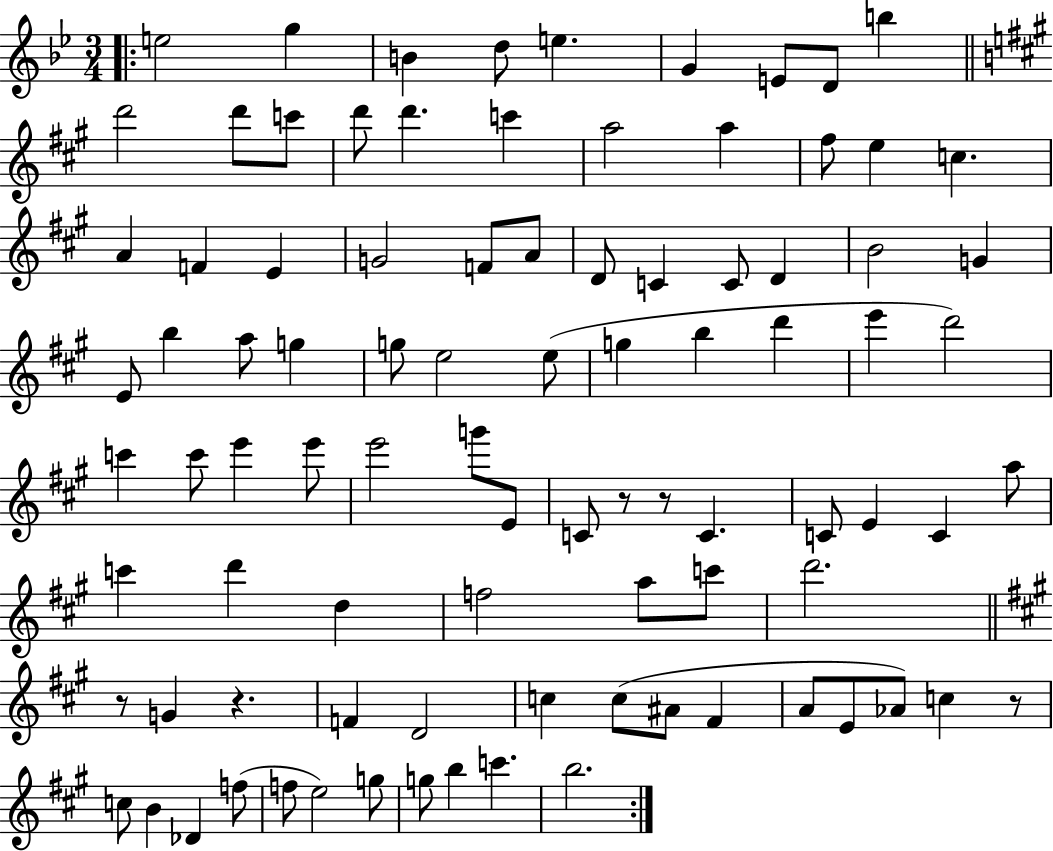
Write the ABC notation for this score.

X:1
T:
M:3/4
L:1/8
K:Bb
|: =e4 g2 | =B2 d =e3 | G2 =E D =b2 ||
K:A
d'4 d' =c' | d' d'3 =c'2 | a4 a2 | f e2 =c3 |
A2 =F2 E2 | =G4 =F A | D =C2 =C D2 | B4 =G2 |
E b2 a =g2 | =g e4 (e | =g2 b2 d'2 | e'2 d'4) |
=c'2 =c' e'2 e' | e'4 =g' E | =C z z =C3 | =C E2 =C2 a |
=c'2 d'2 d2 | =f4 a =c' | d'6 ||
K:A
z =G2 z3 | =F2 D4 | =c2 (=c ^A F2 | A E _A) =c2 z |
=c B2 _D2 (=f | =f e4) =g | =g b2 =c'3 | b6 :|